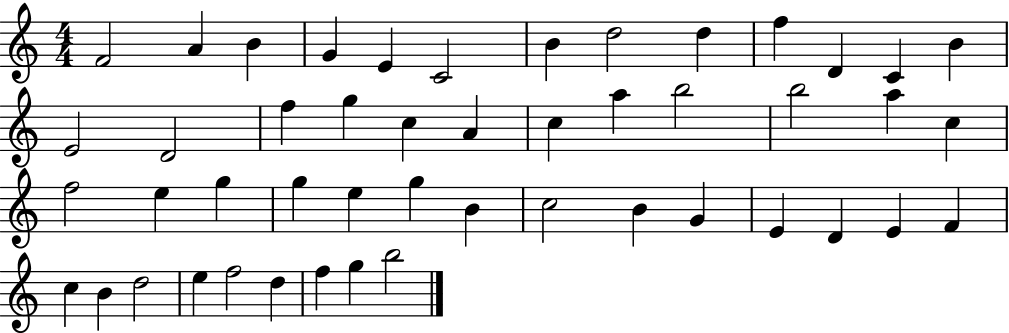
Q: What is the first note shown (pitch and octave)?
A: F4